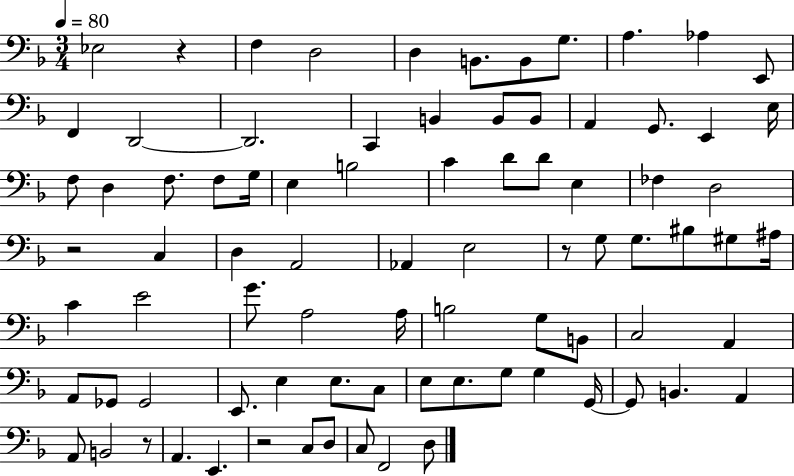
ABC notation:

X:1
T:
M:3/4
L:1/8
Q:1/4=80
K:F clef=bass
_E,4 z2 | F,2 D,4 | D,2 =B,,3/2 =B,, G,3/2 | A,3 _A,2 E,, |
F,,2 D,,4- | D,,6 | C,,2 =B,,2 =B,, =B,, | A,,2 G,,3/2 E,,2 E,/2 |
F, D,2 F,3/2 F, G,/2 | E,2 =B,4 | C2 D D E,2 | _F,2 D,4 |
z4 C,2 | D,2 A,,4 | _A,,2 E,4 | z G, G,3/2 ^B, ^G, ^A,/2 |
C2 E4 | G3/2 A,4 A,/2 | =B,4 G, =B,, | C,4 A,,2 |
A,, _G,, _G,,4 | E,,3/2 E,2 E,3/2 C, | E, E,3/2 G, G,2 G,,/2- | G,, =B,,3 A,,2 |
A,, =B,,4 z | A,,3 E,,3 | z4 C, D, | C, F,,4 D, |]